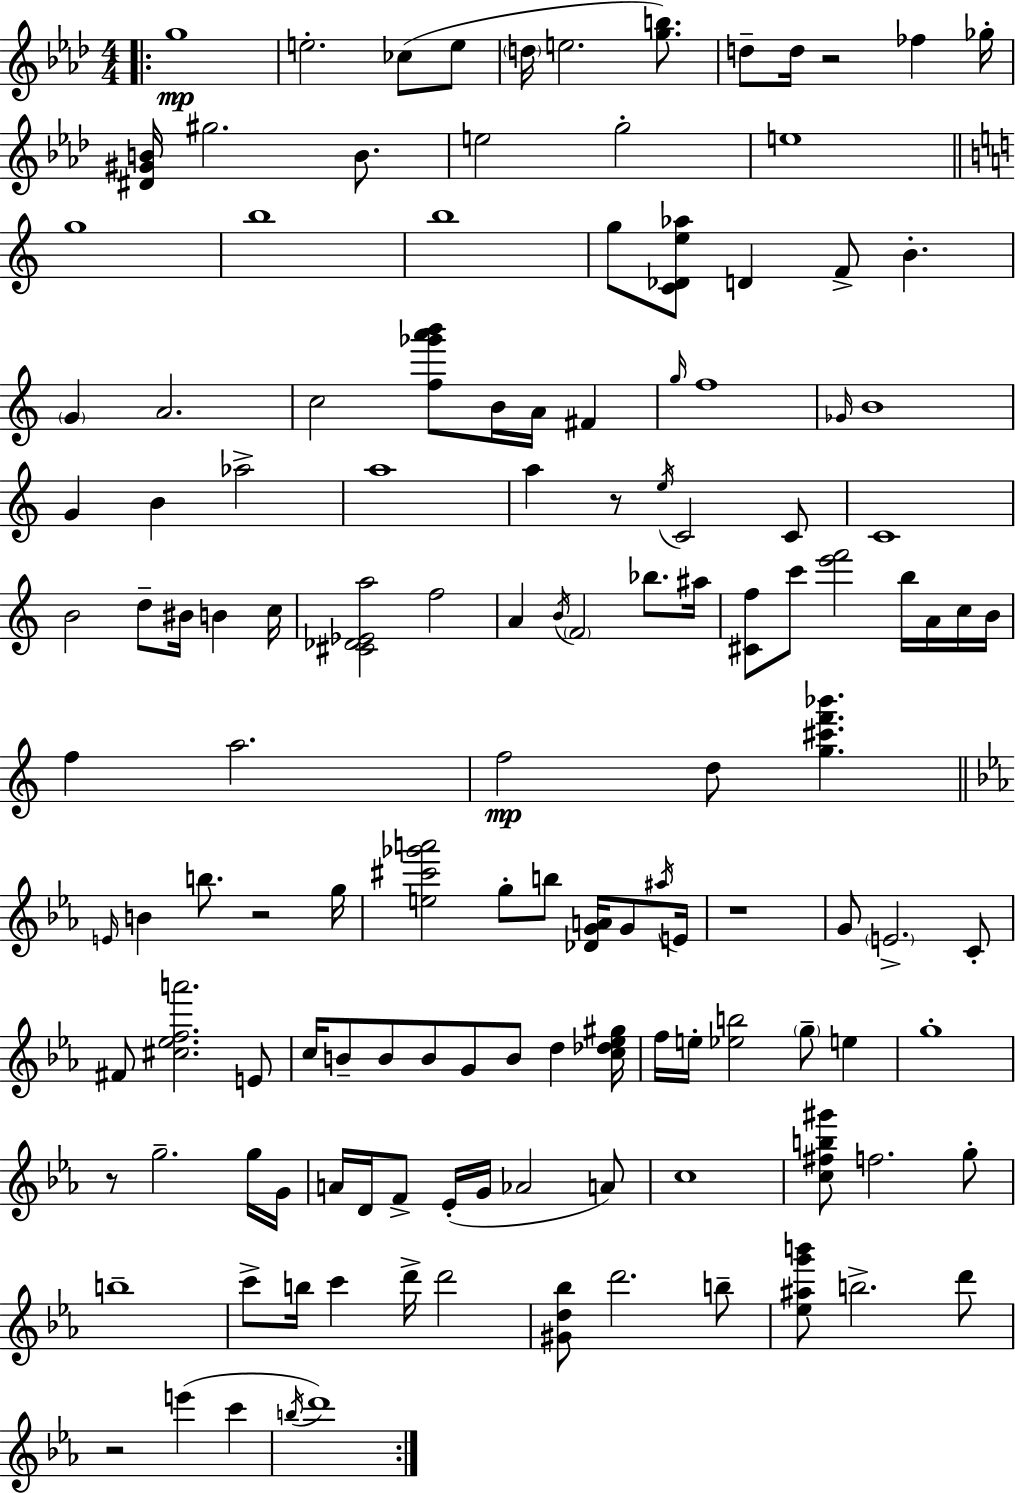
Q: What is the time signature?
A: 4/4